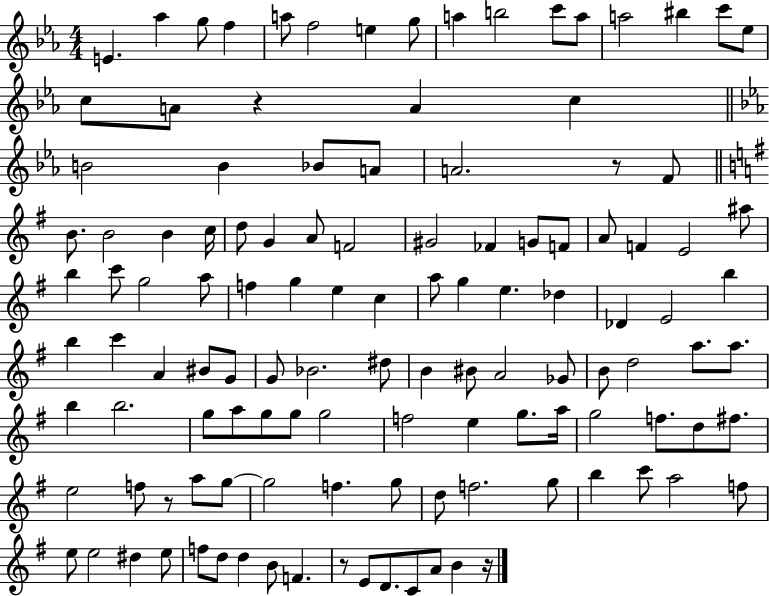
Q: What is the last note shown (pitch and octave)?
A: B4